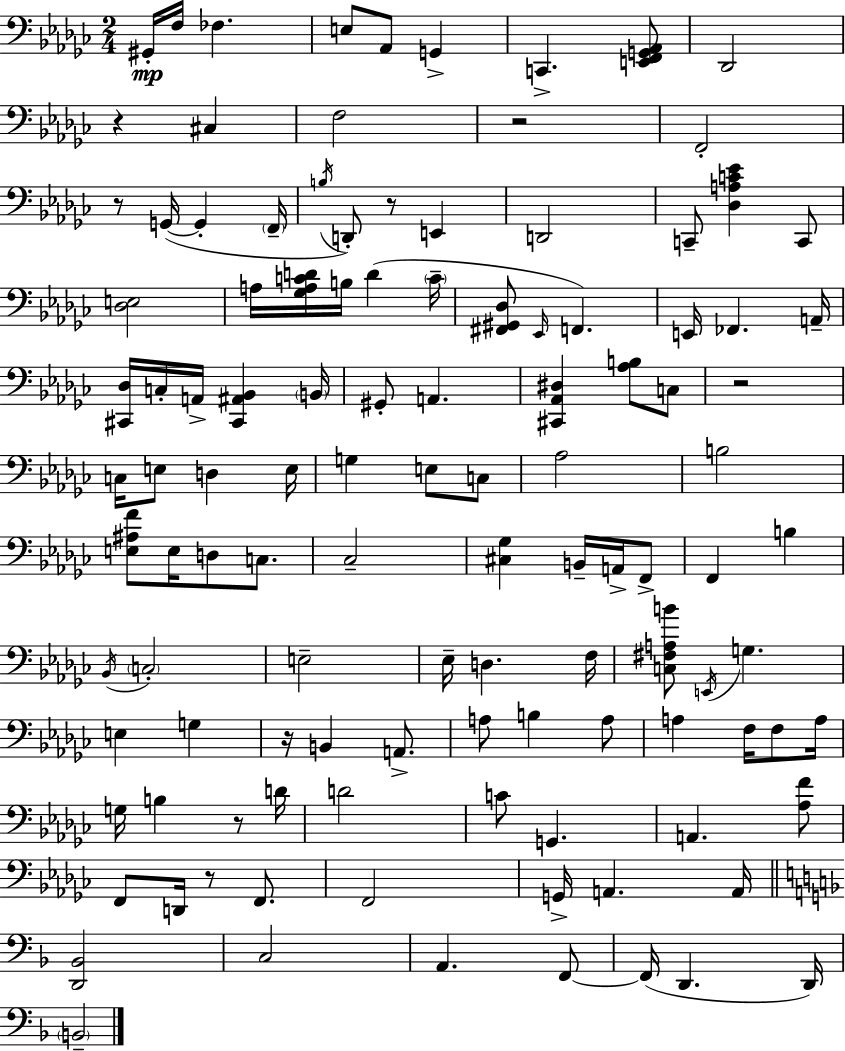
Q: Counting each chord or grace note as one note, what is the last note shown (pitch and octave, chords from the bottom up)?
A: B2